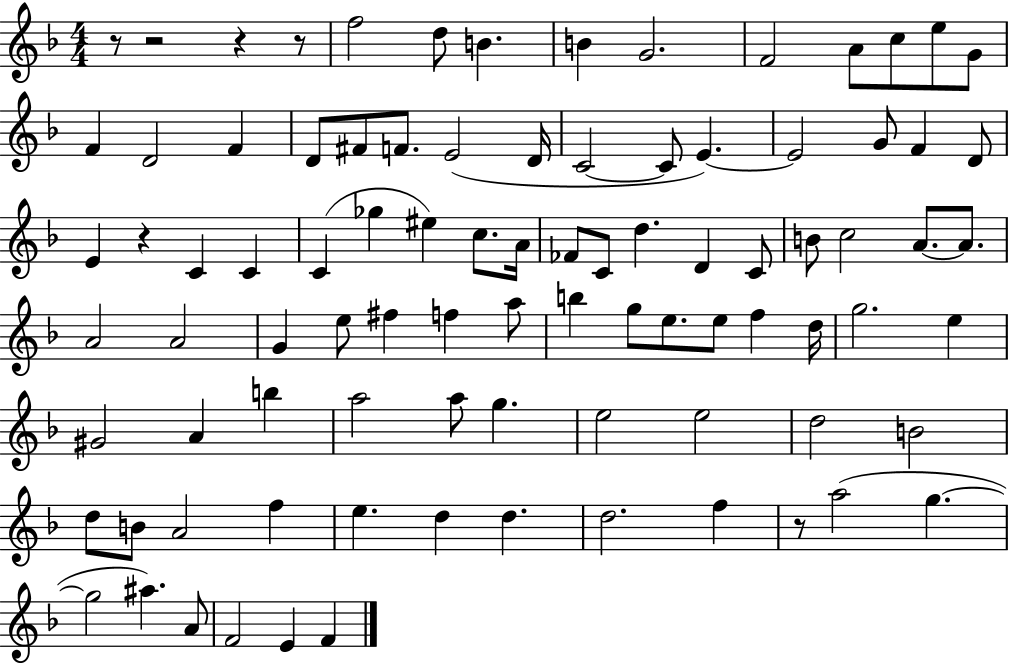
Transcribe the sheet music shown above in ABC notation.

X:1
T:
M:4/4
L:1/8
K:F
z z4 z2 z | f4 d =B3 | =B2 G6 | F4 A c e G |
F2 D4 F2 | D ^F =F3/2 (E4 D/2 | C4- C E3-) | E4 G F2 D |
E2 z2 C2 C2 | (C2 _g2 ^e2) c3/2 A/2 | _F C d3 D2 C | =B c4 A3/2- A3/2 |
A4 A4 | G2 e ^f2 =f2 a | =b2 g e3/2 e f2 d/2 | g6 e2 |
^G4 A2 =b2 | a4 a g3 | e4 e4 | d4 =B4 |
d =B A4 f2 | e3 d2 d3 | d6 f2 | z (a4 g3- |
g4 ^a3) =A | F4 E2 F2 |]